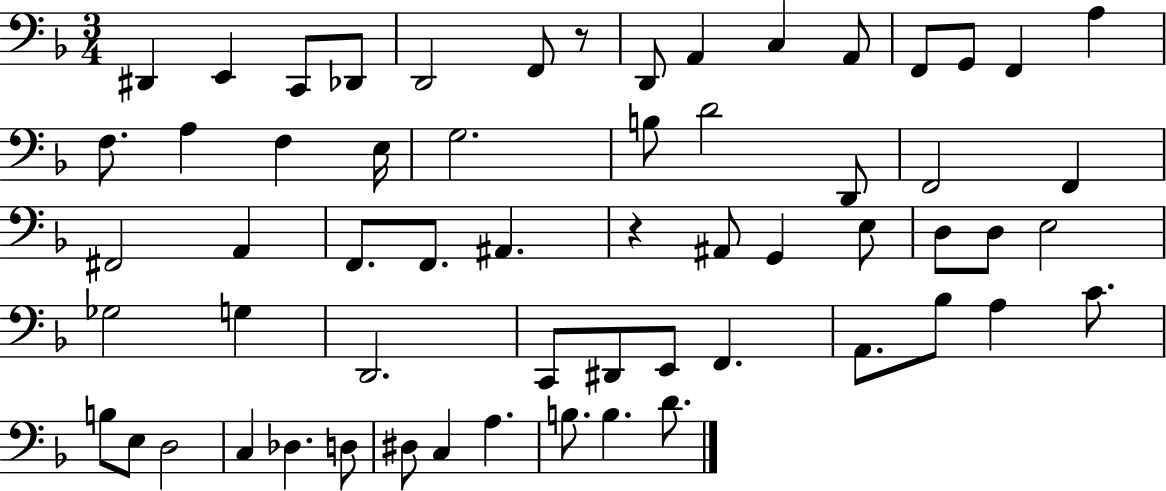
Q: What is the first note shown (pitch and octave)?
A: D#2